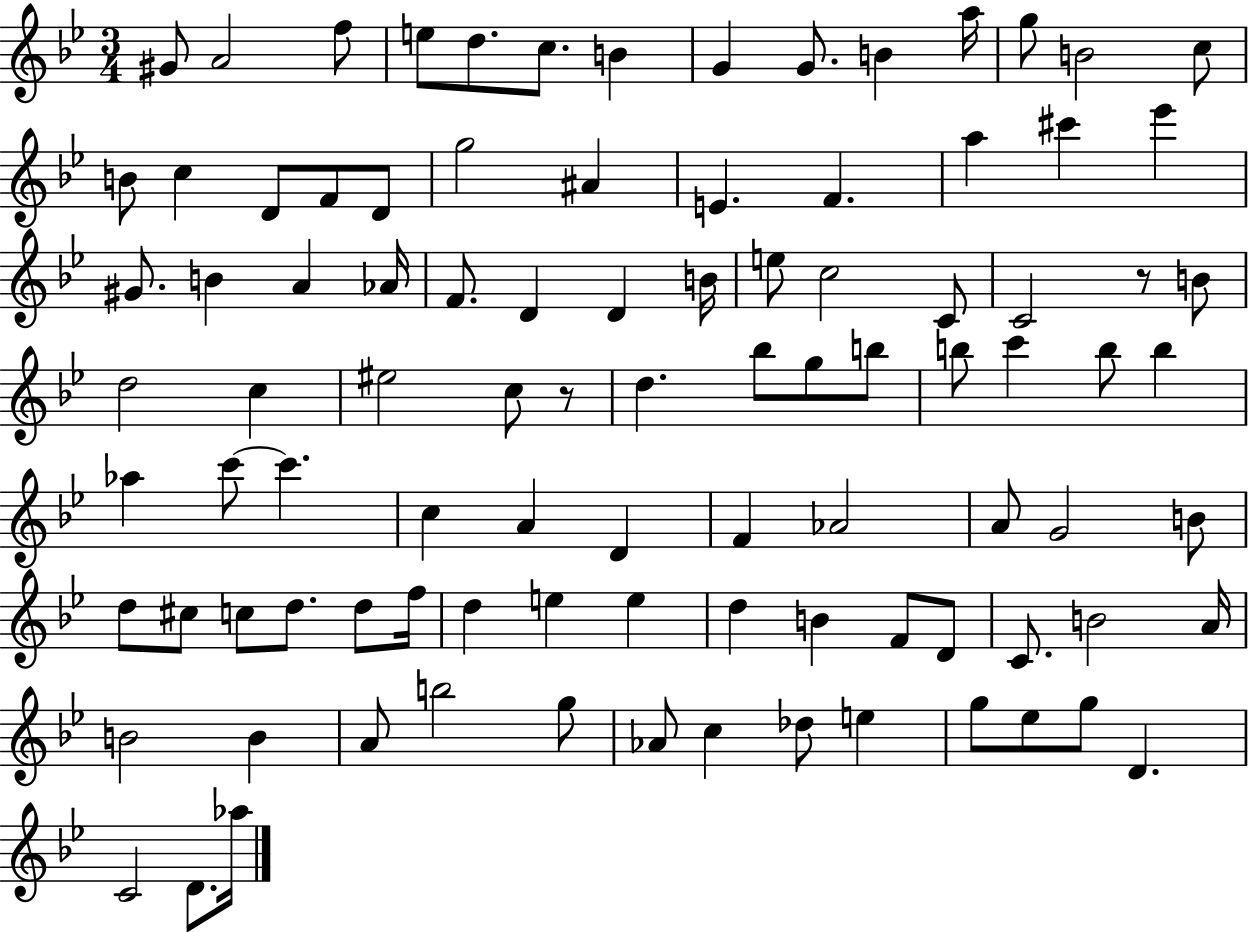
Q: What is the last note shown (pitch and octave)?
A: Ab5